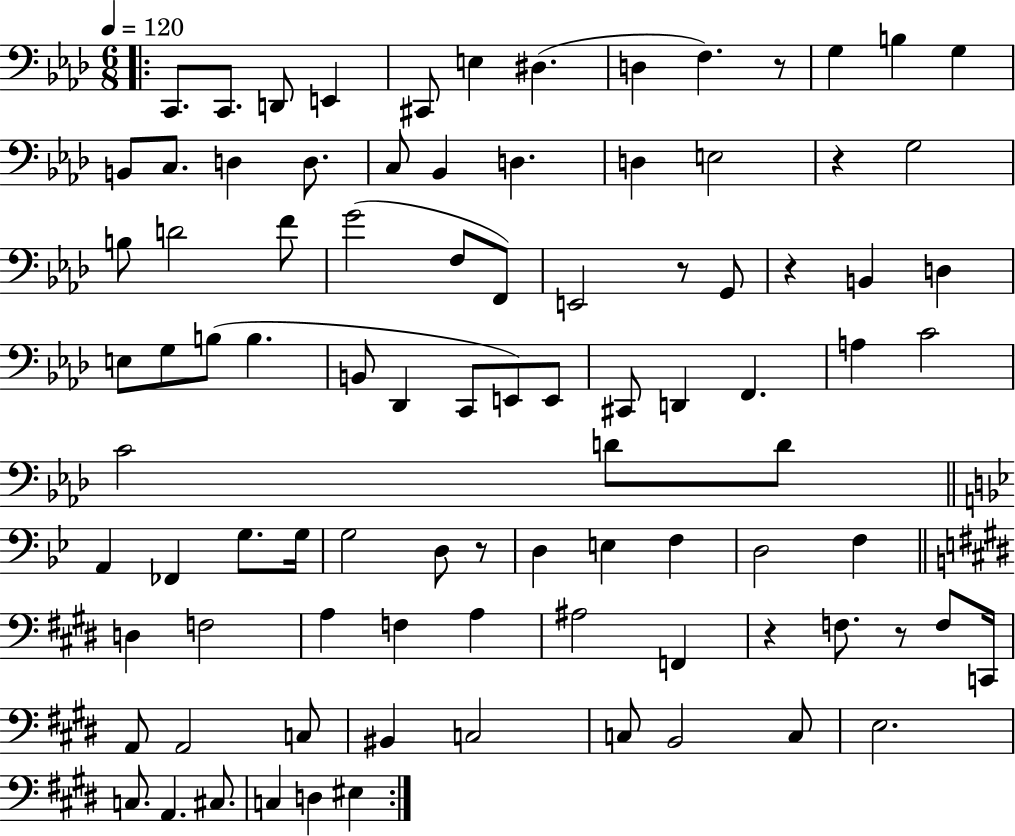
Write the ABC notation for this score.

X:1
T:
M:6/8
L:1/8
Q:1/4=120
K:Ab clef=bass
|: C,,3/2 C,,3/2 =D,, =E,,2 | ^C,, =E,2 (^D,3 | =D,2 F,3) z | G,2 =B,2 G,2 |
=B,, C,3/2 =D,2 =D,3/2 | C, B,,2 =D,3 | =D,2 =E,4 | z2 G,4 |
=B, =D4 F | (G4 F, F,,) | =E,,4 z G,, | z2 =B,,2 =D,2 |
=E, G, (=B, =B,3 | =B,, D,,2 C,, =E,,) =E,, | ^C,, =D,,2 F,,3 | =A,2 C4 |
C4 =D =D ||
K:Bb clef=bass
A,,2 _F,,2 G,3/2 G,/2 | G,4 D, z | D,2 =E,2 F,2 | D,4 F,2 ||
K:E clef=bass
=D,2 =F,4 | A,2 =F,2 A,2 | ^A,4 =F,,2 | z2 =F,3/2 z =F, =C,,/2 |
A,, A,,4 =C, | ^B,,2 =C,4 | =C, B,,4 =C, | E,6 |
=C,3/2 A,,3 ^C,3/2 | =C,2 =D,2 ^E,2 :|